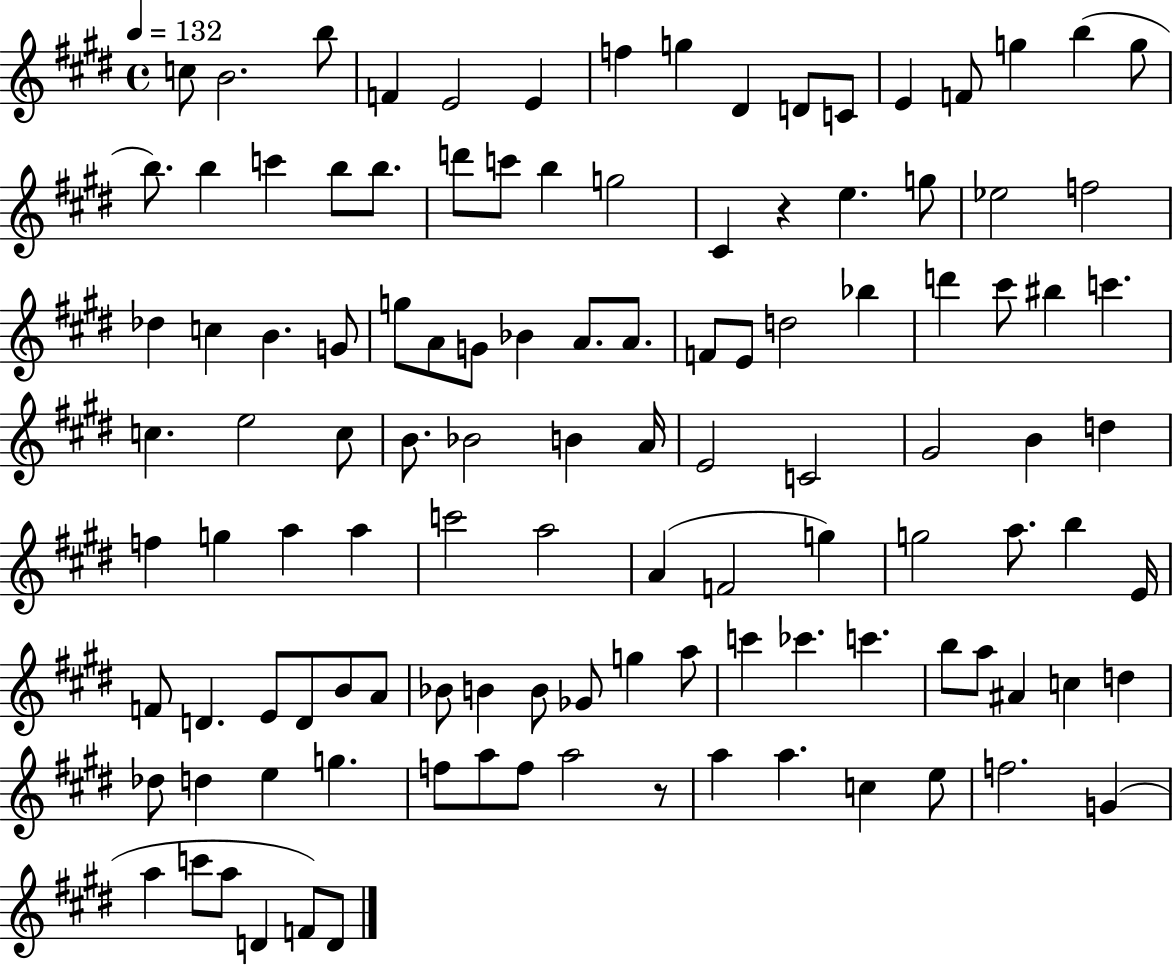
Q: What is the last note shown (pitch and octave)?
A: D4